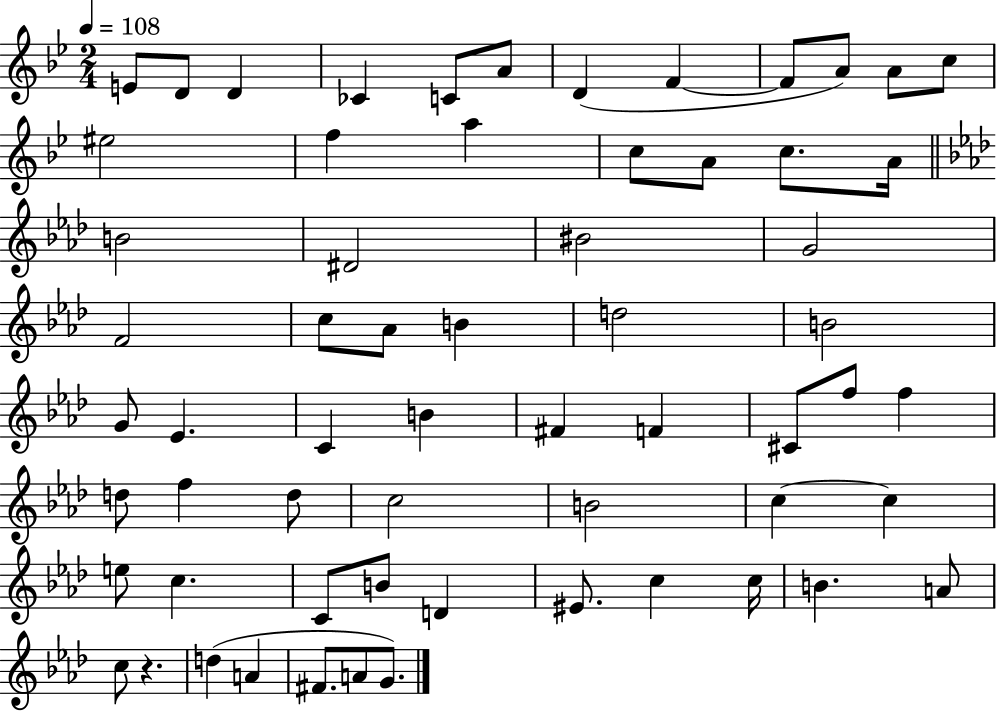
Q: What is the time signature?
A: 2/4